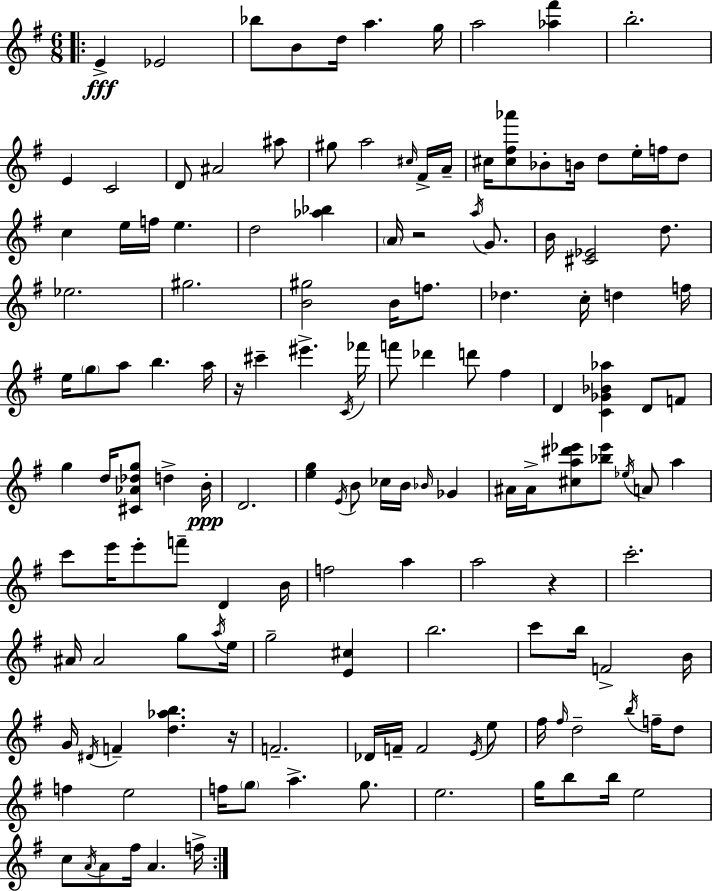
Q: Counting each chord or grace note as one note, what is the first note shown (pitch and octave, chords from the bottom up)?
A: E4